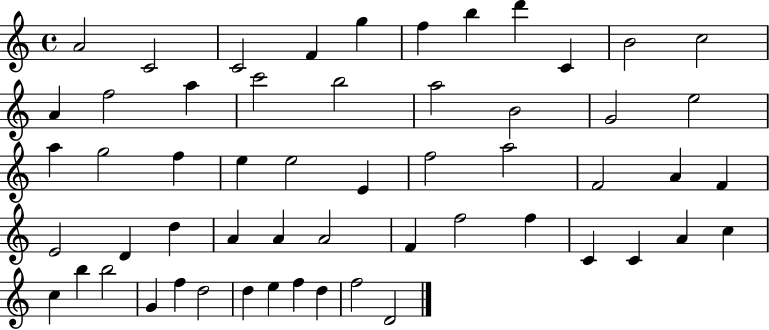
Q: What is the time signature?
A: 4/4